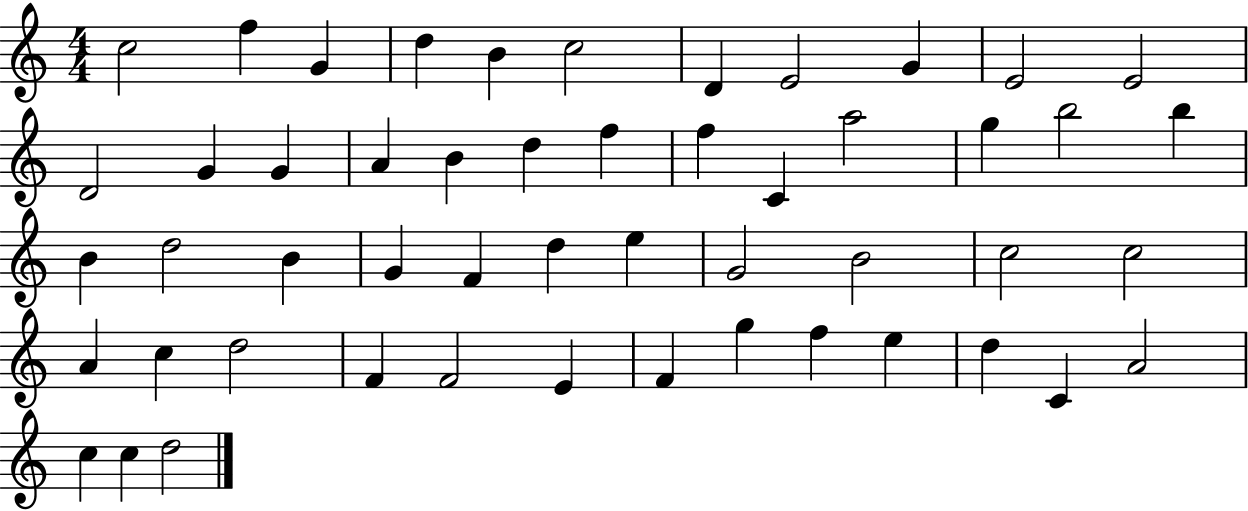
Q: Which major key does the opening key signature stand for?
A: C major